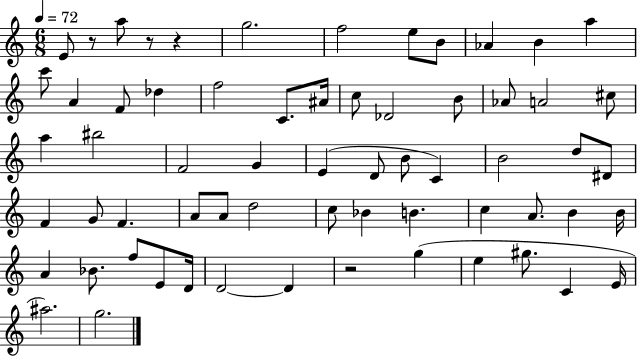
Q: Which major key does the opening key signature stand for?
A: C major